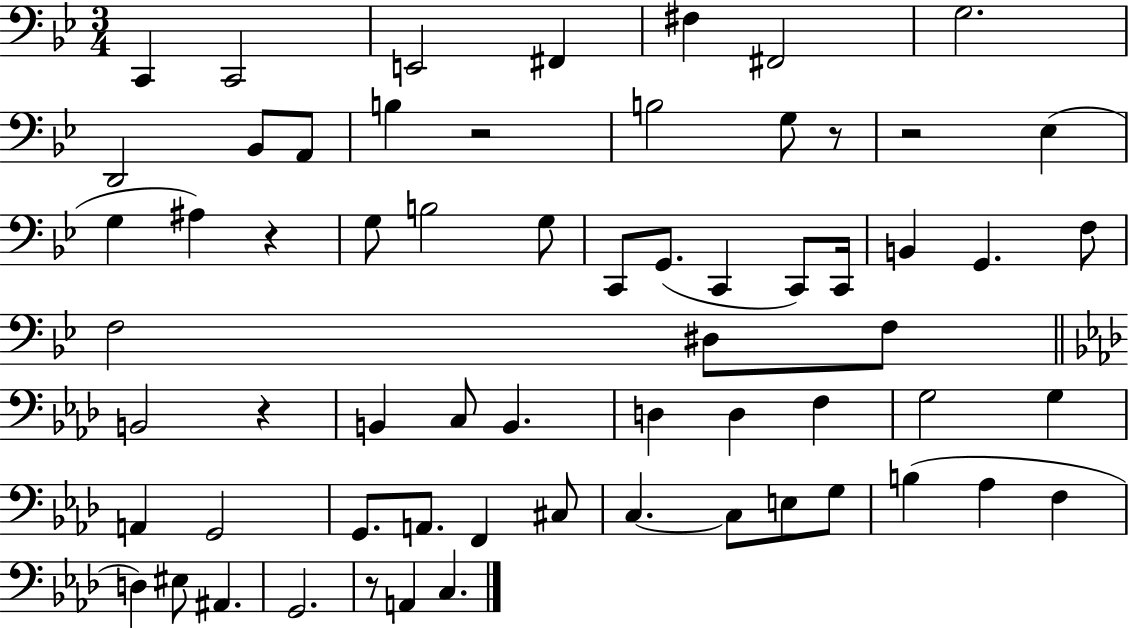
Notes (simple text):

C2/q C2/h E2/h F#2/q F#3/q F#2/h G3/h. D2/h Bb2/e A2/e B3/q R/h B3/h G3/e R/e R/h Eb3/q G3/q A#3/q R/q G3/e B3/h G3/e C2/e G2/e. C2/q C2/e C2/s B2/q G2/q. F3/e F3/h D#3/e F3/e B2/h R/q B2/q C3/e B2/q. D3/q D3/q F3/q G3/h G3/q A2/q G2/h G2/e. A2/e. F2/q C#3/e C3/q. C3/e E3/e G3/e B3/q Ab3/q F3/q D3/q E#3/e A#2/q. G2/h. R/e A2/q C3/q.